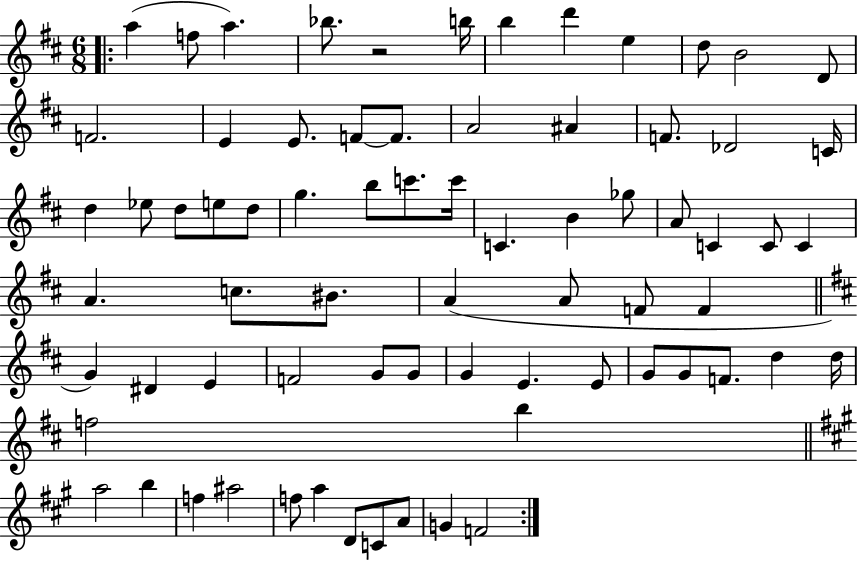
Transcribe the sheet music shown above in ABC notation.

X:1
T:
M:6/8
L:1/8
K:D
|: (a2 =f a3) | _b3/2 z4 =b/2 | b2 d'2 e2 | d B4 D |
=F6 | E2 E3/2 =F- =F3/2 | A4 ^A2 | =F3/2 _D4 =C/2 |
d2 _e d =e d | g3 b =c'3/2 =c'/2 | =C3 B2 _g | A =C2 =C =C2 |
A3 =c3/2 ^B3/2 | (A2 A =F =F2 ||
K:Bm
G2) ^D2 E2 | =F4 G G | G2 E3 E | G G =F3/2 d2 d/2 |
=f4 b2 ||
K:A
a4 b2 | =f2 ^a4 | =f a2 D =C A | =G2 =F4 :|